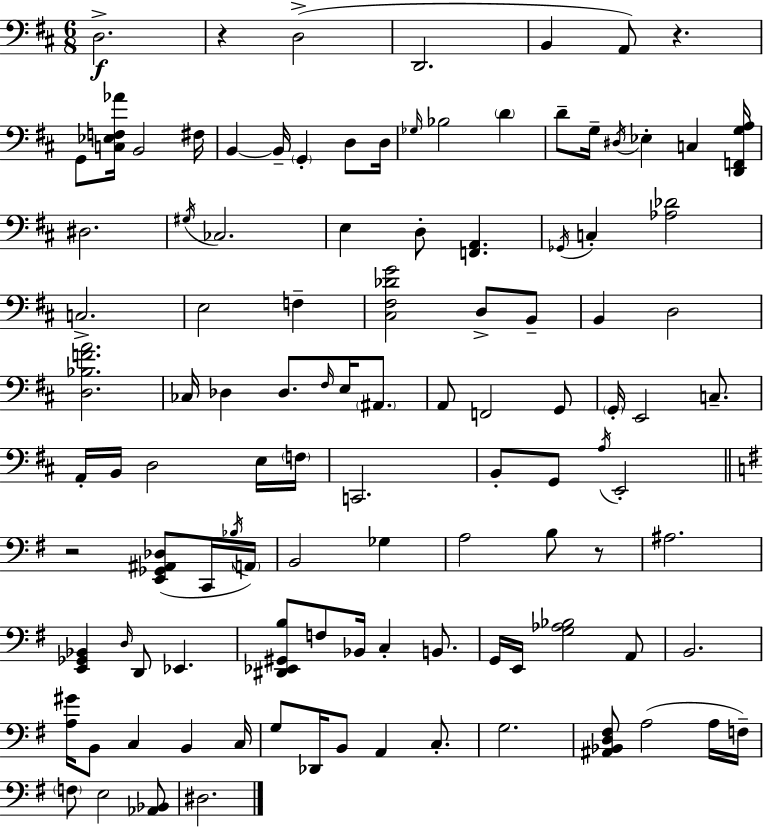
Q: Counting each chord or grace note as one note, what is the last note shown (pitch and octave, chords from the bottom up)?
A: D#3